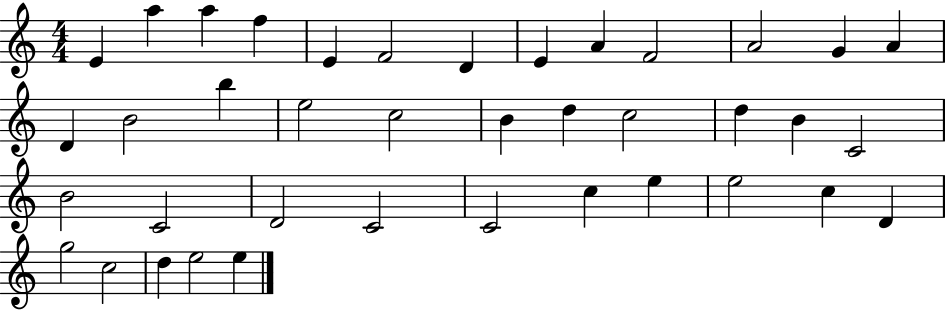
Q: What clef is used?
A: treble